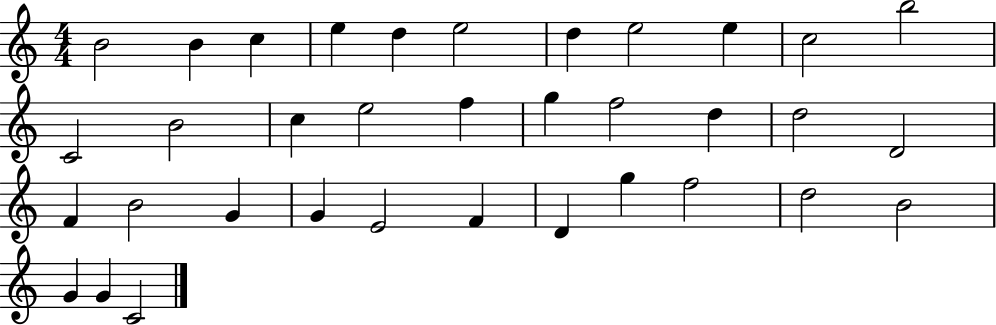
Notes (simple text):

B4/h B4/q C5/q E5/q D5/q E5/h D5/q E5/h E5/q C5/h B5/h C4/h B4/h C5/q E5/h F5/q G5/q F5/h D5/q D5/h D4/h F4/q B4/h G4/q G4/q E4/h F4/q D4/q G5/q F5/h D5/h B4/h G4/q G4/q C4/h